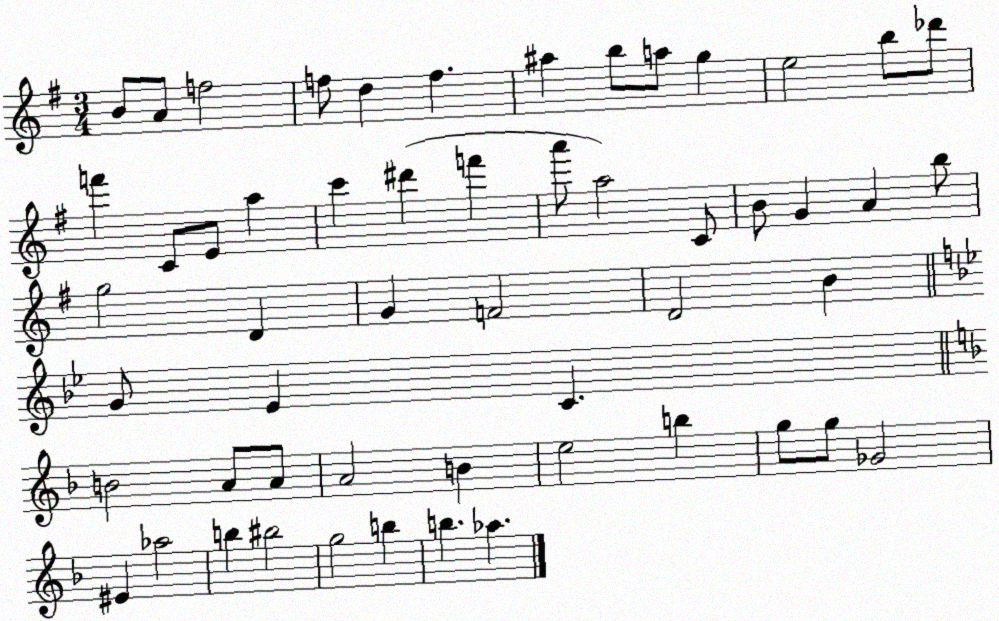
X:1
T:
M:3/4
L:1/8
K:G
B A =f4 | =f d2 =f3 | ^a2 b =a g2 | e4 b _d' |
=f'2 C E a2 | c'2 (^d'2 =f'2 | a' a4) C | B G2 A2 b |
g4 D2 | G2 =F4 | D4 B2 ||
K:Gm
G E2 C3 ||
K:F
=B4 A A | A4 =B2 | e4 =b2 | g g _G4 |
^E2 _a4 | =b2 ^b4 | g4 =b2 | =b3 _a3 |]